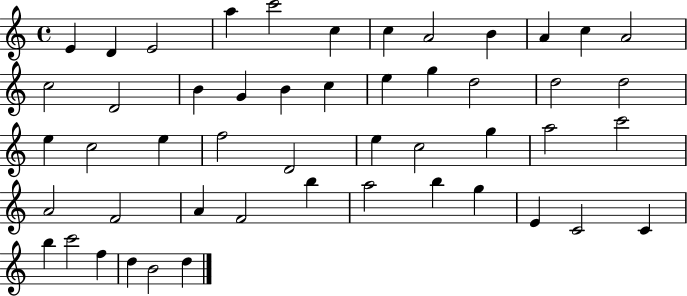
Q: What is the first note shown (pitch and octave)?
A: E4